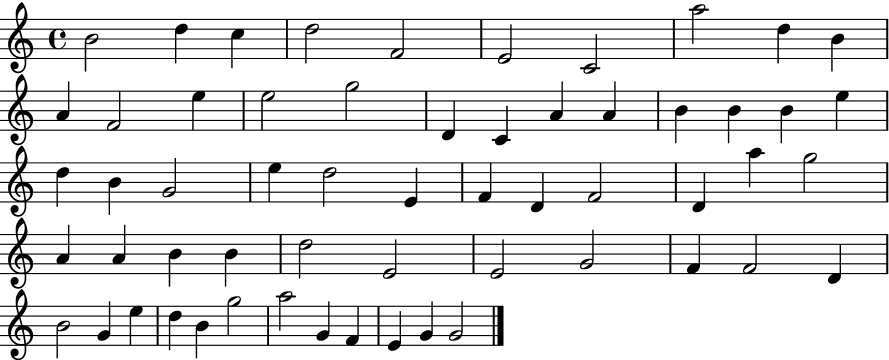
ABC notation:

X:1
T:
M:C
L:1/8
K:C
B4 d2 c2 | d4 F4 | E4 C4 | a4 d2 B2 |
A2 F4 e2 | e4 g4 | D2 C2 A2 A2 | B2 B2 B2 e2 |
d2 B2 G4 | e2 d4 E2 | F2 D2 F4 | D2 a2 g4 |
A2 A2 B2 B2 | d4 E4 | E4 G4 | F2 F4 D2 |
B4 G2 e2 | d2 B2 g4 | a4 G2 F2 | E2 G2 G4 |]